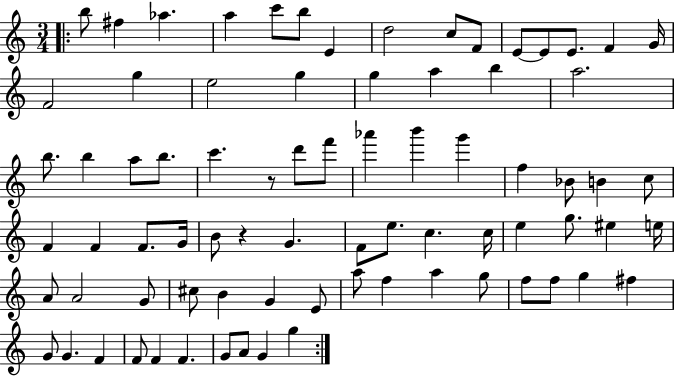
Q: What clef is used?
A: treble